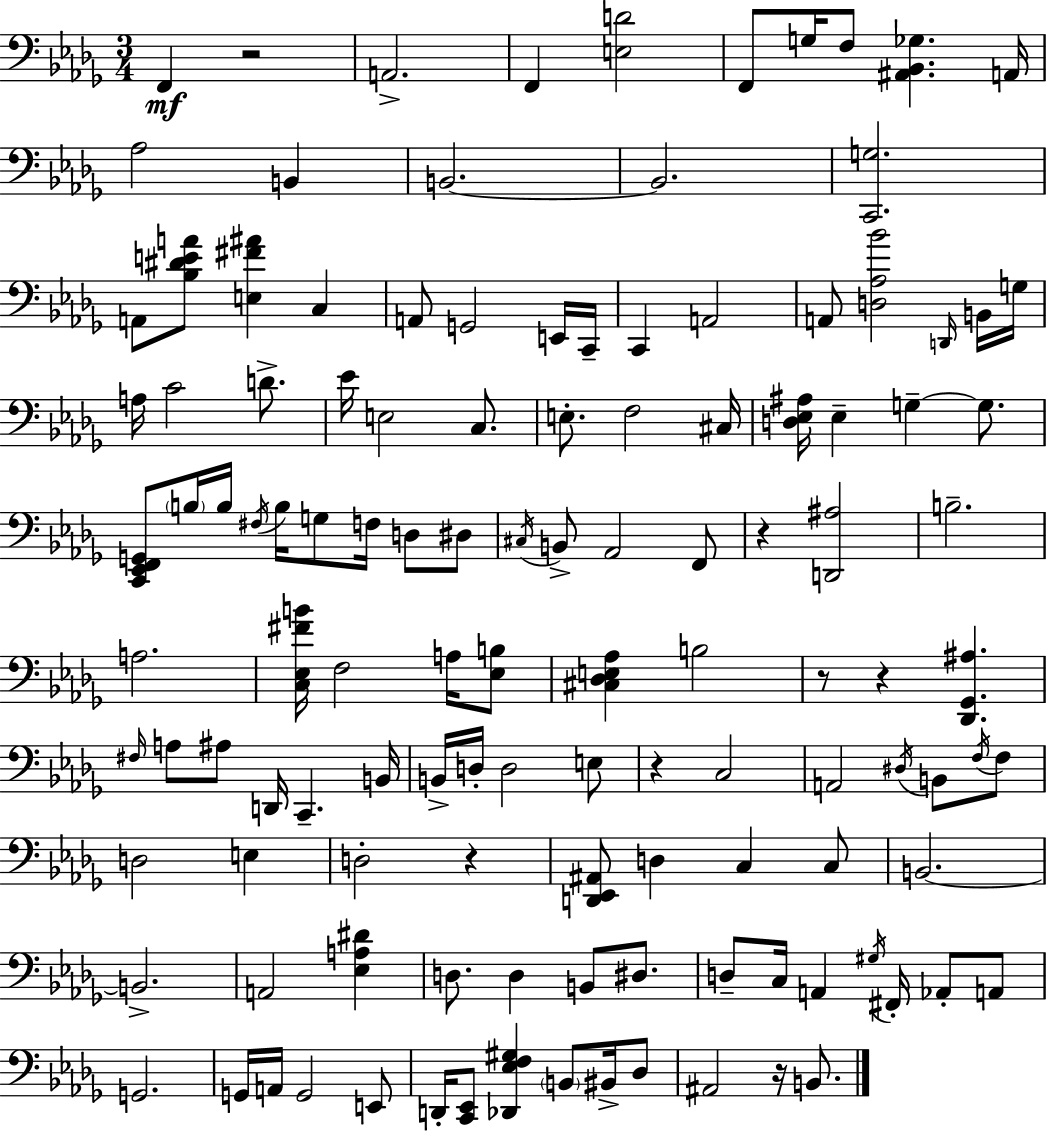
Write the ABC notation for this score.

X:1
T:
M:3/4
L:1/8
K:Bbm clef=bass
!mf!F,,2 z4 | !accent!=A,,6 | F,,2 [=E,=D]4 | F,, =G,/2 F, [^A,,B,,_G,]3 =A,,/2 |
A,4 =B,,2 | =B,,6- | =B,,6 | [C,,=G,]6 |
=A,, [B,^D=E=A] [=E,^F^A]2 C,2 | =A,, =G,,4 =E,,/2 !tenuto!C,,/2 | C,,2 =A,,4 | =A,, [=D,_A,B]4 {=D,,/2} =B,,/2 =G,/2 |
=A,/2 C4 !accent!=D3/2 | E/2 =E,4 C,3/2 | .=E,3/2 F,4 ^C,/2 | [=D,E,^A,]/2 !tenuto!E,2 !tenuto!=G,2- =G,3/2 |
[C,,E,,F,,=G,,] =B,/2 =B,/2 {/^F,/2} =B,/2 =G, =F,/2 =D, ^D, | {/^C,/2} !accent!=B,, A,,4 F,, | z2 [=D,,^A,]4 | !tenuto!=B,6 |
=A,6 | [C,E,^F=B]/2 =F,4 =A,/2 [E,=B,] | [^C,D,=E,A,]2 =B,4 | z z2 [D,,G,,^A,]3 |
{^F,/2} =A, ^A, =D,,/2 !tenuto!C,,3 =B,,/2 | !accent!=B,,/2 .=D,/2 =D,4 =E, | z2 C,4 | =A,,4 {/^D,/2} =B,, {/F,/2} F, |
=D,4 =E,2 | .=D,4 z2 | [=D,,E,,^A,,] =D,2 C,2 C, | =B,,6- |
!accent!=B,,6 | =A,,4 [E,=A,^D]2 | =D,3/2 =D,2 =B,, ^D,3/2 | !tenuto!=D, C,/2 =A,,2 {/^G,/2} .^F,,/2 ._A,, =A,, |
=G,,6 | =G,,/2 =A,,/2 =G,,4 =E,, | .=D,,/2 [C,,E,,] [_D,,E,F,^G,]2 =B,, !accent!^B,,/2 _D, | ^A,,4 z/2 =B,,3/2 |]